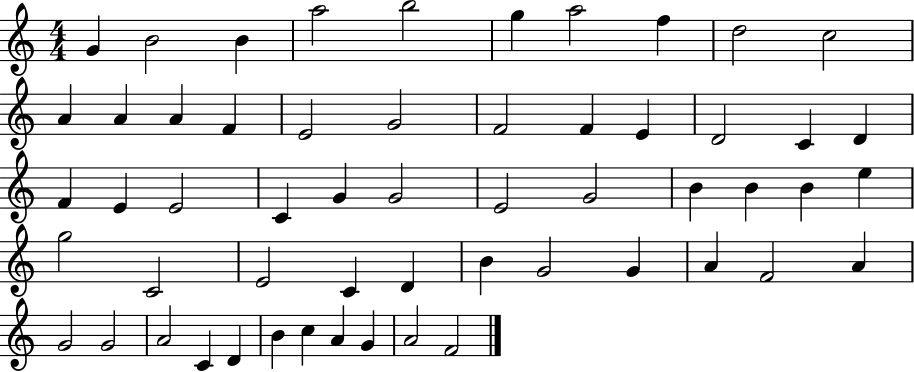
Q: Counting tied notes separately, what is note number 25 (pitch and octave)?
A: E4